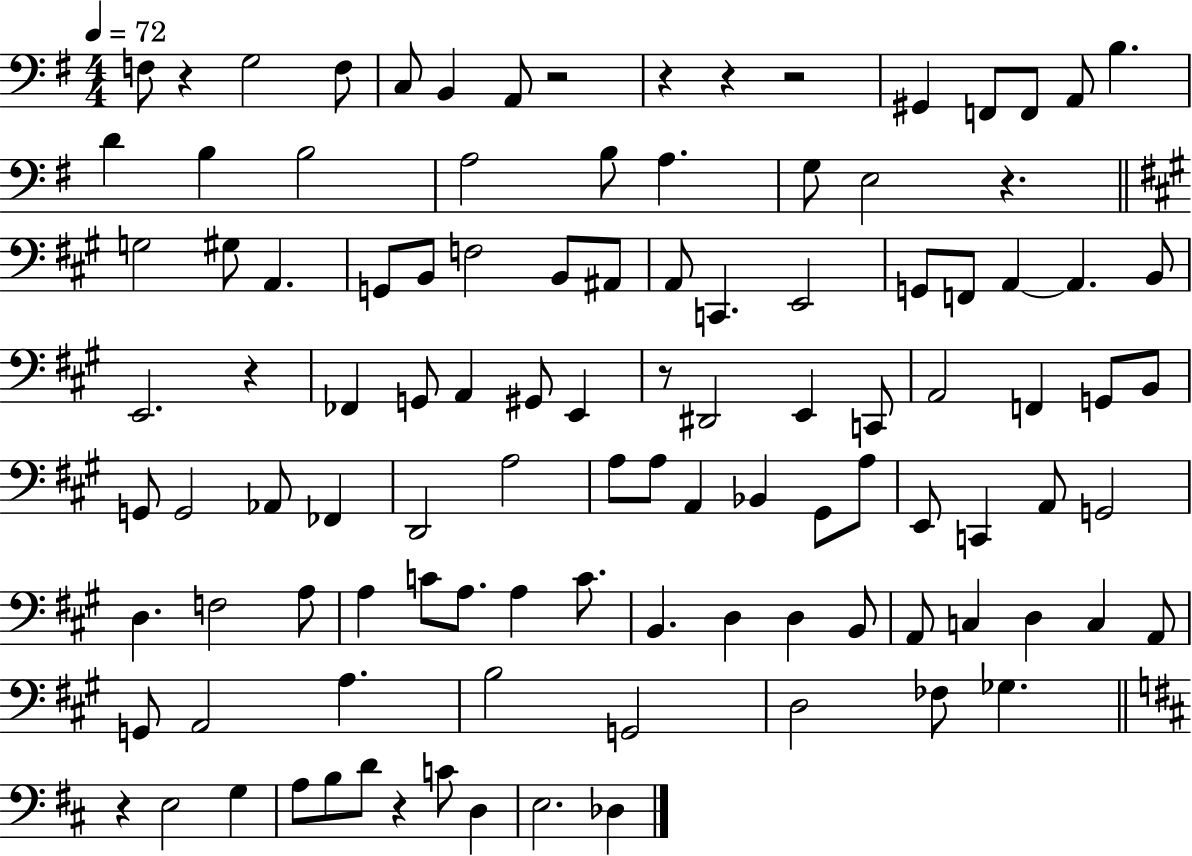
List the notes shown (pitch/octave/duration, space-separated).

F3/e R/q G3/h F3/e C3/e B2/q A2/e R/h R/q R/q R/h G#2/q F2/e F2/e A2/e B3/q. D4/q B3/q B3/h A3/h B3/e A3/q. G3/e E3/h R/q. G3/h G#3/e A2/q. G2/e B2/e F3/h B2/e A#2/e A2/e C2/q. E2/h G2/e F2/e A2/q A2/q. B2/e E2/h. R/q Fb2/q G2/e A2/q G#2/e E2/q R/e D#2/h E2/q C2/e A2/h F2/q G2/e B2/e G2/e G2/h Ab2/e Fb2/q D2/h A3/h A3/e A3/e A2/q Bb2/q G#2/e A3/e E2/e C2/q A2/e G2/h D3/q. F3/h A3/e A3/q C4/e A3/e. A3/q C4/e. B2/q. D3/q D3/q B2/e A2/e C3/q D3/q C3/q A2/e G2/e A2/h A3/q. B3/h G2/h D3/h Fb3/e Gb3/q. R/q E3/h G3/q A3/e B3/e D4/e R/q C4/e D3/q E3/h. Db3/q